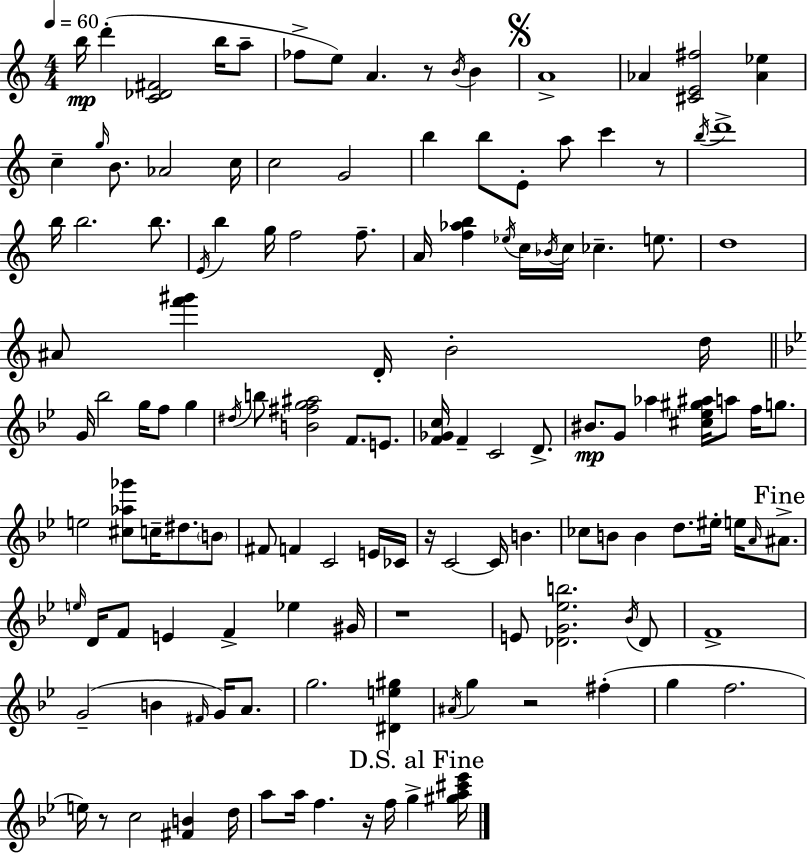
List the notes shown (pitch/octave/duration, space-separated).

B5/s D6/q [C4,Db4,F#4]/h B5/s A5/e Fb5/e E5/e A4/q. R/e {B4/s} B4/q A4/w Ab4/q [C#4,E4,F#5]/h [Ab4,Eb5]/q C5/q {G5/s} B4/e. Ab4/h C5/s C5/h G4/h B5/q B5/e E4/e A5/e C6/q R/e {B5/s} D6/w B5/s B5/h. B5/e. {E4/s} B5/q G5/s F5/h F5/e. A4/s [F5,Ab5,B5]/q {Eb5/s} C5/s {Bb4/s} C5/s Cb5/q. E5/e. D5/w A#4/e [F6,G#6]/q D4/s B4/h D5/s G4/s Bb5/h G5/s F5/e G5/q {D#5/s} B5/e [B4,F#5,G5,A#5]/h F4/e. E4/e. [F4,Gb4,C5]/s F4/q C4/h D4/e. B#4/e. G4/e Ab5/q [C#5,Eb5,G#5,A#5]/s A5/e F5/s G5/e. E5/h [C#5,Ab5,Gb6]/e C5/s D#5/e. B4/e F#4/e F4/q C4/h E4/s Cb4/s R/s C4/h C4/s B4/q. Cb5/e B4/e B4/q D5/e. E#5/s E5/s {A4/s} A#4/e. {E5/s} D4/s F4/e E4/q F4/q Eb5/q G#4/s R/w E4/e [Db4,G4,Eb5,B5]/h. {Bb4/s} Db4/e F4/w G4/h B4/q {F#4/s} G4/s A4/e. G5/h. [D#4,E5,G#5]/q {A#4/s} G5/q R/h F#5/q G5/q F5/h. E5/s R/e C5/h [F#4,B4]/q D5/s A5/e A5/s F5/q. R/s F5/s G5/q [G#5,A5,C#6,Eb6]/s